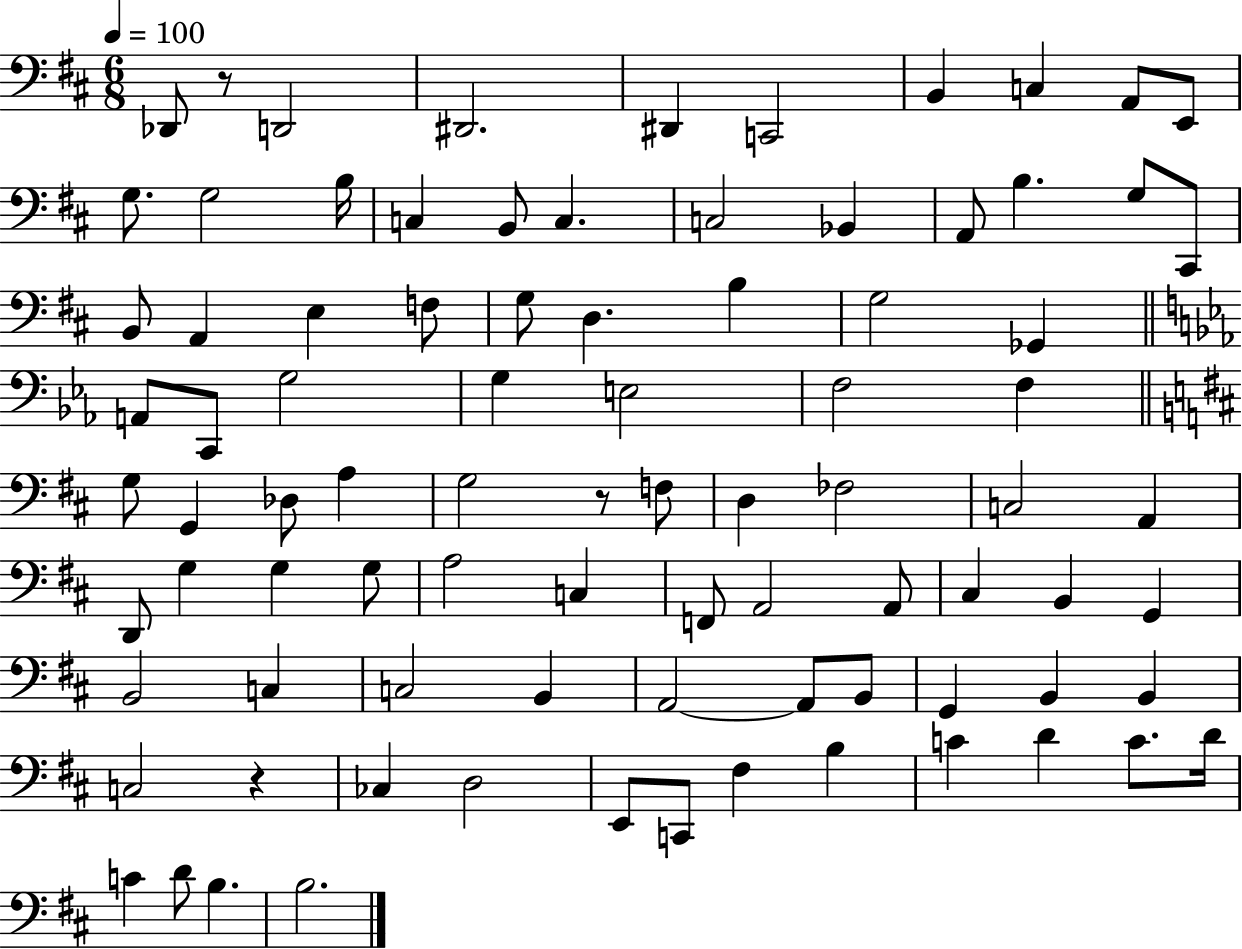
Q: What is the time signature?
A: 6/8